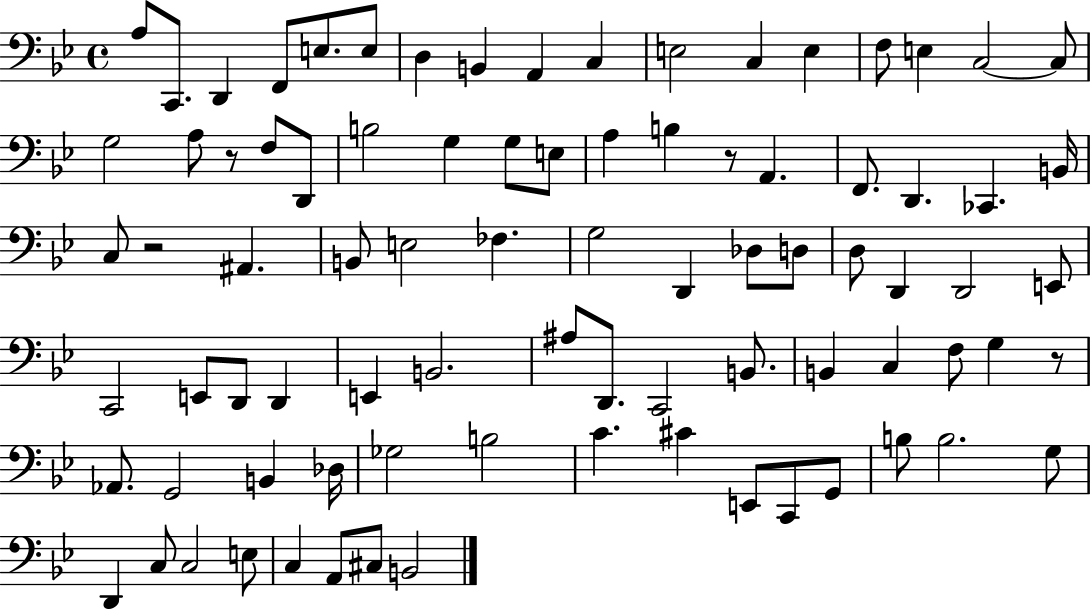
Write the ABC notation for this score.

X:1
T:
M:C
L:1/8
K:Bb clef=bass
A, C,,3/2 D,,2 F,, =E,3/2 =E, | D,2 =B,,2 A,,2 C,2 | =E,4 C,2 =E,2 | F, =E,2 C,4- C, |
G,4 A, z F, D,, | =B,4 G,2 G, =E, | A,2 =B,2 z A,,3 | F,,3/2 D,,3 _C,,3 =B,,/2 |
C, z4 ^A,,3 | =B,, =E,4 _F,3 | G,4 D,,2 _D, =D, | D, D,,2 D,,4 =E,, |
C,,4 =E,, D,, D,,2 | =E,,2 =B,,6 | ^A, D,,3/2 C,,4 =B,,3/2 | =B,,2 C,2 F, G,2 z |
_A,,3/2 G,,4 =B,,2 _D,/2 | _G,4 =B,4 | C3 ^C2 =E,, =C,, G,, | =B, =B,6 G, |
D,,2 C, C,4 =E, | C,2 A,, ^C, =B,,4 |]